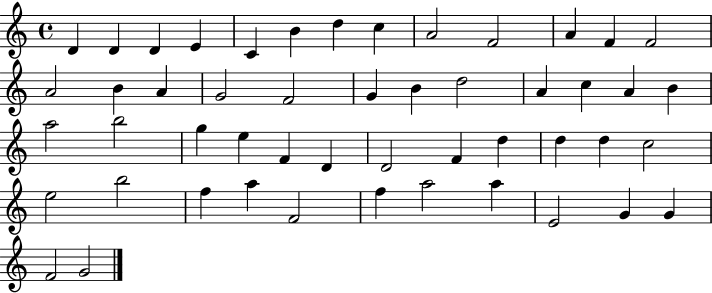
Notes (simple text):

D4/q D4/q D4/q E4/q C4/q B4/q D5/q C5/q A4/h F4/h A4/q F4/q F4/h A4/h B4/q A4/q G4/h F4/h G4/q B4/q D5/h A4/q C5/q A4/q B4/q A5/h B5/h G5/q E5/q F4/q D4/q D4/h F4/q D5/q D5/q D5/q C5/h E5/h B5/h F5/q A5/q F4/h F5/q A5/h A5/q E4/h G4/q G4/q F4/h G4/h